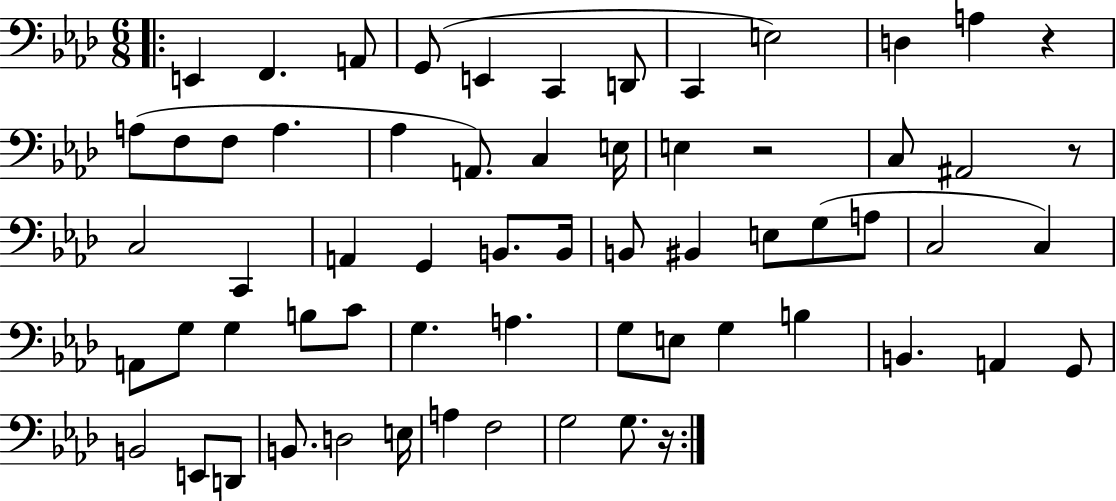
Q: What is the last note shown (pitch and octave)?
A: G3